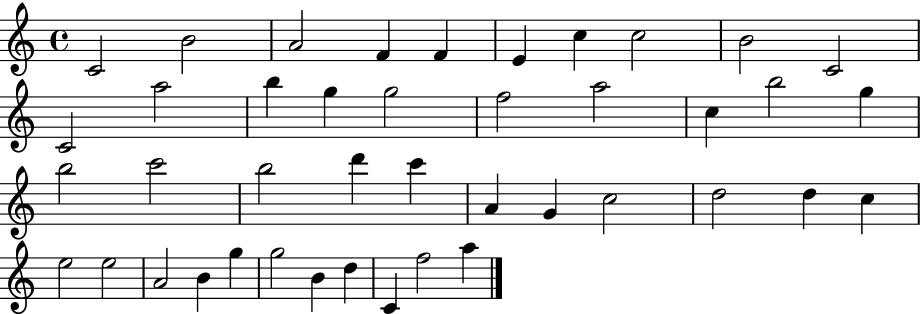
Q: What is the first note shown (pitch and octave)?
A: C4